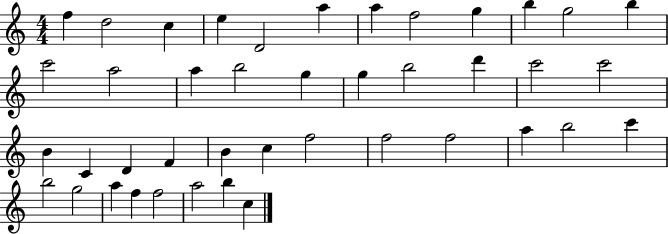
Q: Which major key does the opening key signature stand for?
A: C major